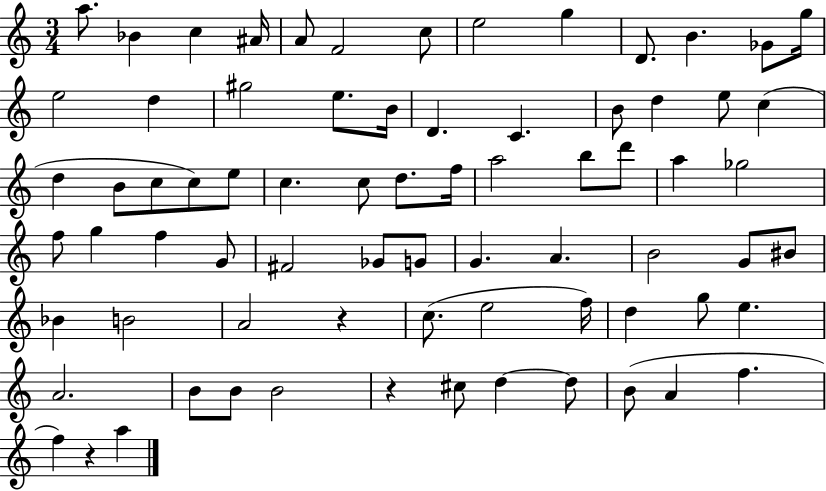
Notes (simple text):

A5/e. Bb4/q C5/q A#4/s A4/e F4/h C5/e E5/h G5/q D4/e. B4/q. Gb4/e G5/s E5/h D5/q G#5/h E5/e. B4/s D4/q. C4/q. B4/e D5/q E5/e C5/q D5/q B4/e C5/e C5/e E5/e C5/q. C5/e D5/e. F5/s A5/h B5/e D6/e A5/q Gb5/h F5/e G5/q F5/q G4/e F#4/h Gb4/e G4/e G4/q. A4/q. B4/h G4/e B#4/e Bb4/q B4/h A4/h R/q C5/e. E5/h F5/s D5/q G5/e E5/q. A4/h. B4/e B4/e B4/h R/q C#5/e D5/q D5/e B4/e A4/q F5/q. F5/q R/q A5/q